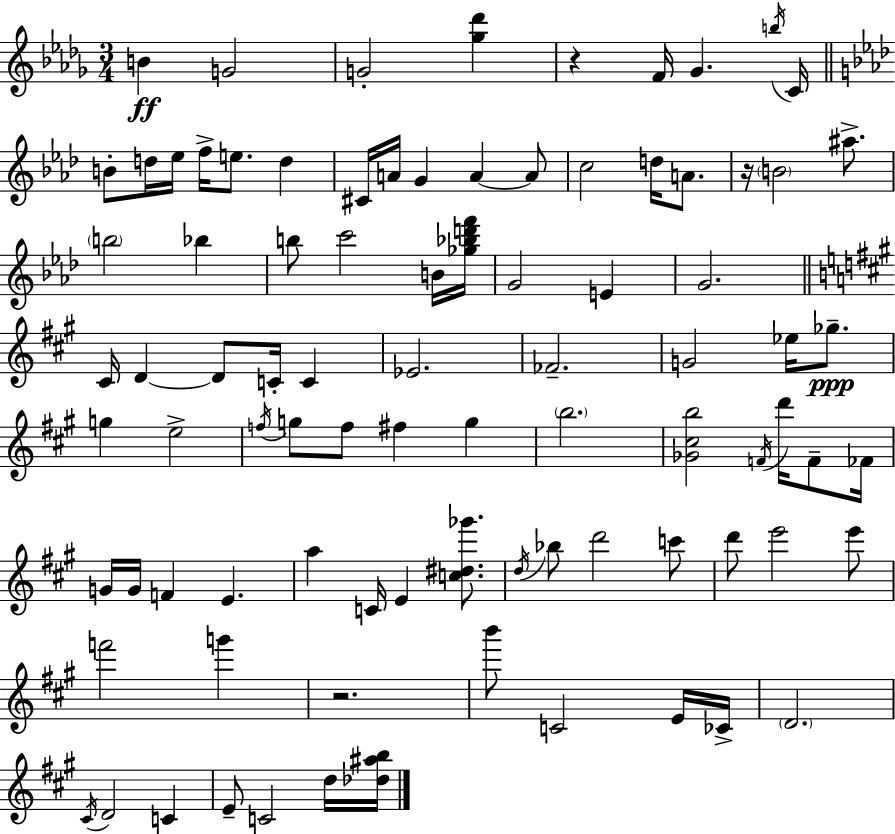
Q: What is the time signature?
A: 3/4